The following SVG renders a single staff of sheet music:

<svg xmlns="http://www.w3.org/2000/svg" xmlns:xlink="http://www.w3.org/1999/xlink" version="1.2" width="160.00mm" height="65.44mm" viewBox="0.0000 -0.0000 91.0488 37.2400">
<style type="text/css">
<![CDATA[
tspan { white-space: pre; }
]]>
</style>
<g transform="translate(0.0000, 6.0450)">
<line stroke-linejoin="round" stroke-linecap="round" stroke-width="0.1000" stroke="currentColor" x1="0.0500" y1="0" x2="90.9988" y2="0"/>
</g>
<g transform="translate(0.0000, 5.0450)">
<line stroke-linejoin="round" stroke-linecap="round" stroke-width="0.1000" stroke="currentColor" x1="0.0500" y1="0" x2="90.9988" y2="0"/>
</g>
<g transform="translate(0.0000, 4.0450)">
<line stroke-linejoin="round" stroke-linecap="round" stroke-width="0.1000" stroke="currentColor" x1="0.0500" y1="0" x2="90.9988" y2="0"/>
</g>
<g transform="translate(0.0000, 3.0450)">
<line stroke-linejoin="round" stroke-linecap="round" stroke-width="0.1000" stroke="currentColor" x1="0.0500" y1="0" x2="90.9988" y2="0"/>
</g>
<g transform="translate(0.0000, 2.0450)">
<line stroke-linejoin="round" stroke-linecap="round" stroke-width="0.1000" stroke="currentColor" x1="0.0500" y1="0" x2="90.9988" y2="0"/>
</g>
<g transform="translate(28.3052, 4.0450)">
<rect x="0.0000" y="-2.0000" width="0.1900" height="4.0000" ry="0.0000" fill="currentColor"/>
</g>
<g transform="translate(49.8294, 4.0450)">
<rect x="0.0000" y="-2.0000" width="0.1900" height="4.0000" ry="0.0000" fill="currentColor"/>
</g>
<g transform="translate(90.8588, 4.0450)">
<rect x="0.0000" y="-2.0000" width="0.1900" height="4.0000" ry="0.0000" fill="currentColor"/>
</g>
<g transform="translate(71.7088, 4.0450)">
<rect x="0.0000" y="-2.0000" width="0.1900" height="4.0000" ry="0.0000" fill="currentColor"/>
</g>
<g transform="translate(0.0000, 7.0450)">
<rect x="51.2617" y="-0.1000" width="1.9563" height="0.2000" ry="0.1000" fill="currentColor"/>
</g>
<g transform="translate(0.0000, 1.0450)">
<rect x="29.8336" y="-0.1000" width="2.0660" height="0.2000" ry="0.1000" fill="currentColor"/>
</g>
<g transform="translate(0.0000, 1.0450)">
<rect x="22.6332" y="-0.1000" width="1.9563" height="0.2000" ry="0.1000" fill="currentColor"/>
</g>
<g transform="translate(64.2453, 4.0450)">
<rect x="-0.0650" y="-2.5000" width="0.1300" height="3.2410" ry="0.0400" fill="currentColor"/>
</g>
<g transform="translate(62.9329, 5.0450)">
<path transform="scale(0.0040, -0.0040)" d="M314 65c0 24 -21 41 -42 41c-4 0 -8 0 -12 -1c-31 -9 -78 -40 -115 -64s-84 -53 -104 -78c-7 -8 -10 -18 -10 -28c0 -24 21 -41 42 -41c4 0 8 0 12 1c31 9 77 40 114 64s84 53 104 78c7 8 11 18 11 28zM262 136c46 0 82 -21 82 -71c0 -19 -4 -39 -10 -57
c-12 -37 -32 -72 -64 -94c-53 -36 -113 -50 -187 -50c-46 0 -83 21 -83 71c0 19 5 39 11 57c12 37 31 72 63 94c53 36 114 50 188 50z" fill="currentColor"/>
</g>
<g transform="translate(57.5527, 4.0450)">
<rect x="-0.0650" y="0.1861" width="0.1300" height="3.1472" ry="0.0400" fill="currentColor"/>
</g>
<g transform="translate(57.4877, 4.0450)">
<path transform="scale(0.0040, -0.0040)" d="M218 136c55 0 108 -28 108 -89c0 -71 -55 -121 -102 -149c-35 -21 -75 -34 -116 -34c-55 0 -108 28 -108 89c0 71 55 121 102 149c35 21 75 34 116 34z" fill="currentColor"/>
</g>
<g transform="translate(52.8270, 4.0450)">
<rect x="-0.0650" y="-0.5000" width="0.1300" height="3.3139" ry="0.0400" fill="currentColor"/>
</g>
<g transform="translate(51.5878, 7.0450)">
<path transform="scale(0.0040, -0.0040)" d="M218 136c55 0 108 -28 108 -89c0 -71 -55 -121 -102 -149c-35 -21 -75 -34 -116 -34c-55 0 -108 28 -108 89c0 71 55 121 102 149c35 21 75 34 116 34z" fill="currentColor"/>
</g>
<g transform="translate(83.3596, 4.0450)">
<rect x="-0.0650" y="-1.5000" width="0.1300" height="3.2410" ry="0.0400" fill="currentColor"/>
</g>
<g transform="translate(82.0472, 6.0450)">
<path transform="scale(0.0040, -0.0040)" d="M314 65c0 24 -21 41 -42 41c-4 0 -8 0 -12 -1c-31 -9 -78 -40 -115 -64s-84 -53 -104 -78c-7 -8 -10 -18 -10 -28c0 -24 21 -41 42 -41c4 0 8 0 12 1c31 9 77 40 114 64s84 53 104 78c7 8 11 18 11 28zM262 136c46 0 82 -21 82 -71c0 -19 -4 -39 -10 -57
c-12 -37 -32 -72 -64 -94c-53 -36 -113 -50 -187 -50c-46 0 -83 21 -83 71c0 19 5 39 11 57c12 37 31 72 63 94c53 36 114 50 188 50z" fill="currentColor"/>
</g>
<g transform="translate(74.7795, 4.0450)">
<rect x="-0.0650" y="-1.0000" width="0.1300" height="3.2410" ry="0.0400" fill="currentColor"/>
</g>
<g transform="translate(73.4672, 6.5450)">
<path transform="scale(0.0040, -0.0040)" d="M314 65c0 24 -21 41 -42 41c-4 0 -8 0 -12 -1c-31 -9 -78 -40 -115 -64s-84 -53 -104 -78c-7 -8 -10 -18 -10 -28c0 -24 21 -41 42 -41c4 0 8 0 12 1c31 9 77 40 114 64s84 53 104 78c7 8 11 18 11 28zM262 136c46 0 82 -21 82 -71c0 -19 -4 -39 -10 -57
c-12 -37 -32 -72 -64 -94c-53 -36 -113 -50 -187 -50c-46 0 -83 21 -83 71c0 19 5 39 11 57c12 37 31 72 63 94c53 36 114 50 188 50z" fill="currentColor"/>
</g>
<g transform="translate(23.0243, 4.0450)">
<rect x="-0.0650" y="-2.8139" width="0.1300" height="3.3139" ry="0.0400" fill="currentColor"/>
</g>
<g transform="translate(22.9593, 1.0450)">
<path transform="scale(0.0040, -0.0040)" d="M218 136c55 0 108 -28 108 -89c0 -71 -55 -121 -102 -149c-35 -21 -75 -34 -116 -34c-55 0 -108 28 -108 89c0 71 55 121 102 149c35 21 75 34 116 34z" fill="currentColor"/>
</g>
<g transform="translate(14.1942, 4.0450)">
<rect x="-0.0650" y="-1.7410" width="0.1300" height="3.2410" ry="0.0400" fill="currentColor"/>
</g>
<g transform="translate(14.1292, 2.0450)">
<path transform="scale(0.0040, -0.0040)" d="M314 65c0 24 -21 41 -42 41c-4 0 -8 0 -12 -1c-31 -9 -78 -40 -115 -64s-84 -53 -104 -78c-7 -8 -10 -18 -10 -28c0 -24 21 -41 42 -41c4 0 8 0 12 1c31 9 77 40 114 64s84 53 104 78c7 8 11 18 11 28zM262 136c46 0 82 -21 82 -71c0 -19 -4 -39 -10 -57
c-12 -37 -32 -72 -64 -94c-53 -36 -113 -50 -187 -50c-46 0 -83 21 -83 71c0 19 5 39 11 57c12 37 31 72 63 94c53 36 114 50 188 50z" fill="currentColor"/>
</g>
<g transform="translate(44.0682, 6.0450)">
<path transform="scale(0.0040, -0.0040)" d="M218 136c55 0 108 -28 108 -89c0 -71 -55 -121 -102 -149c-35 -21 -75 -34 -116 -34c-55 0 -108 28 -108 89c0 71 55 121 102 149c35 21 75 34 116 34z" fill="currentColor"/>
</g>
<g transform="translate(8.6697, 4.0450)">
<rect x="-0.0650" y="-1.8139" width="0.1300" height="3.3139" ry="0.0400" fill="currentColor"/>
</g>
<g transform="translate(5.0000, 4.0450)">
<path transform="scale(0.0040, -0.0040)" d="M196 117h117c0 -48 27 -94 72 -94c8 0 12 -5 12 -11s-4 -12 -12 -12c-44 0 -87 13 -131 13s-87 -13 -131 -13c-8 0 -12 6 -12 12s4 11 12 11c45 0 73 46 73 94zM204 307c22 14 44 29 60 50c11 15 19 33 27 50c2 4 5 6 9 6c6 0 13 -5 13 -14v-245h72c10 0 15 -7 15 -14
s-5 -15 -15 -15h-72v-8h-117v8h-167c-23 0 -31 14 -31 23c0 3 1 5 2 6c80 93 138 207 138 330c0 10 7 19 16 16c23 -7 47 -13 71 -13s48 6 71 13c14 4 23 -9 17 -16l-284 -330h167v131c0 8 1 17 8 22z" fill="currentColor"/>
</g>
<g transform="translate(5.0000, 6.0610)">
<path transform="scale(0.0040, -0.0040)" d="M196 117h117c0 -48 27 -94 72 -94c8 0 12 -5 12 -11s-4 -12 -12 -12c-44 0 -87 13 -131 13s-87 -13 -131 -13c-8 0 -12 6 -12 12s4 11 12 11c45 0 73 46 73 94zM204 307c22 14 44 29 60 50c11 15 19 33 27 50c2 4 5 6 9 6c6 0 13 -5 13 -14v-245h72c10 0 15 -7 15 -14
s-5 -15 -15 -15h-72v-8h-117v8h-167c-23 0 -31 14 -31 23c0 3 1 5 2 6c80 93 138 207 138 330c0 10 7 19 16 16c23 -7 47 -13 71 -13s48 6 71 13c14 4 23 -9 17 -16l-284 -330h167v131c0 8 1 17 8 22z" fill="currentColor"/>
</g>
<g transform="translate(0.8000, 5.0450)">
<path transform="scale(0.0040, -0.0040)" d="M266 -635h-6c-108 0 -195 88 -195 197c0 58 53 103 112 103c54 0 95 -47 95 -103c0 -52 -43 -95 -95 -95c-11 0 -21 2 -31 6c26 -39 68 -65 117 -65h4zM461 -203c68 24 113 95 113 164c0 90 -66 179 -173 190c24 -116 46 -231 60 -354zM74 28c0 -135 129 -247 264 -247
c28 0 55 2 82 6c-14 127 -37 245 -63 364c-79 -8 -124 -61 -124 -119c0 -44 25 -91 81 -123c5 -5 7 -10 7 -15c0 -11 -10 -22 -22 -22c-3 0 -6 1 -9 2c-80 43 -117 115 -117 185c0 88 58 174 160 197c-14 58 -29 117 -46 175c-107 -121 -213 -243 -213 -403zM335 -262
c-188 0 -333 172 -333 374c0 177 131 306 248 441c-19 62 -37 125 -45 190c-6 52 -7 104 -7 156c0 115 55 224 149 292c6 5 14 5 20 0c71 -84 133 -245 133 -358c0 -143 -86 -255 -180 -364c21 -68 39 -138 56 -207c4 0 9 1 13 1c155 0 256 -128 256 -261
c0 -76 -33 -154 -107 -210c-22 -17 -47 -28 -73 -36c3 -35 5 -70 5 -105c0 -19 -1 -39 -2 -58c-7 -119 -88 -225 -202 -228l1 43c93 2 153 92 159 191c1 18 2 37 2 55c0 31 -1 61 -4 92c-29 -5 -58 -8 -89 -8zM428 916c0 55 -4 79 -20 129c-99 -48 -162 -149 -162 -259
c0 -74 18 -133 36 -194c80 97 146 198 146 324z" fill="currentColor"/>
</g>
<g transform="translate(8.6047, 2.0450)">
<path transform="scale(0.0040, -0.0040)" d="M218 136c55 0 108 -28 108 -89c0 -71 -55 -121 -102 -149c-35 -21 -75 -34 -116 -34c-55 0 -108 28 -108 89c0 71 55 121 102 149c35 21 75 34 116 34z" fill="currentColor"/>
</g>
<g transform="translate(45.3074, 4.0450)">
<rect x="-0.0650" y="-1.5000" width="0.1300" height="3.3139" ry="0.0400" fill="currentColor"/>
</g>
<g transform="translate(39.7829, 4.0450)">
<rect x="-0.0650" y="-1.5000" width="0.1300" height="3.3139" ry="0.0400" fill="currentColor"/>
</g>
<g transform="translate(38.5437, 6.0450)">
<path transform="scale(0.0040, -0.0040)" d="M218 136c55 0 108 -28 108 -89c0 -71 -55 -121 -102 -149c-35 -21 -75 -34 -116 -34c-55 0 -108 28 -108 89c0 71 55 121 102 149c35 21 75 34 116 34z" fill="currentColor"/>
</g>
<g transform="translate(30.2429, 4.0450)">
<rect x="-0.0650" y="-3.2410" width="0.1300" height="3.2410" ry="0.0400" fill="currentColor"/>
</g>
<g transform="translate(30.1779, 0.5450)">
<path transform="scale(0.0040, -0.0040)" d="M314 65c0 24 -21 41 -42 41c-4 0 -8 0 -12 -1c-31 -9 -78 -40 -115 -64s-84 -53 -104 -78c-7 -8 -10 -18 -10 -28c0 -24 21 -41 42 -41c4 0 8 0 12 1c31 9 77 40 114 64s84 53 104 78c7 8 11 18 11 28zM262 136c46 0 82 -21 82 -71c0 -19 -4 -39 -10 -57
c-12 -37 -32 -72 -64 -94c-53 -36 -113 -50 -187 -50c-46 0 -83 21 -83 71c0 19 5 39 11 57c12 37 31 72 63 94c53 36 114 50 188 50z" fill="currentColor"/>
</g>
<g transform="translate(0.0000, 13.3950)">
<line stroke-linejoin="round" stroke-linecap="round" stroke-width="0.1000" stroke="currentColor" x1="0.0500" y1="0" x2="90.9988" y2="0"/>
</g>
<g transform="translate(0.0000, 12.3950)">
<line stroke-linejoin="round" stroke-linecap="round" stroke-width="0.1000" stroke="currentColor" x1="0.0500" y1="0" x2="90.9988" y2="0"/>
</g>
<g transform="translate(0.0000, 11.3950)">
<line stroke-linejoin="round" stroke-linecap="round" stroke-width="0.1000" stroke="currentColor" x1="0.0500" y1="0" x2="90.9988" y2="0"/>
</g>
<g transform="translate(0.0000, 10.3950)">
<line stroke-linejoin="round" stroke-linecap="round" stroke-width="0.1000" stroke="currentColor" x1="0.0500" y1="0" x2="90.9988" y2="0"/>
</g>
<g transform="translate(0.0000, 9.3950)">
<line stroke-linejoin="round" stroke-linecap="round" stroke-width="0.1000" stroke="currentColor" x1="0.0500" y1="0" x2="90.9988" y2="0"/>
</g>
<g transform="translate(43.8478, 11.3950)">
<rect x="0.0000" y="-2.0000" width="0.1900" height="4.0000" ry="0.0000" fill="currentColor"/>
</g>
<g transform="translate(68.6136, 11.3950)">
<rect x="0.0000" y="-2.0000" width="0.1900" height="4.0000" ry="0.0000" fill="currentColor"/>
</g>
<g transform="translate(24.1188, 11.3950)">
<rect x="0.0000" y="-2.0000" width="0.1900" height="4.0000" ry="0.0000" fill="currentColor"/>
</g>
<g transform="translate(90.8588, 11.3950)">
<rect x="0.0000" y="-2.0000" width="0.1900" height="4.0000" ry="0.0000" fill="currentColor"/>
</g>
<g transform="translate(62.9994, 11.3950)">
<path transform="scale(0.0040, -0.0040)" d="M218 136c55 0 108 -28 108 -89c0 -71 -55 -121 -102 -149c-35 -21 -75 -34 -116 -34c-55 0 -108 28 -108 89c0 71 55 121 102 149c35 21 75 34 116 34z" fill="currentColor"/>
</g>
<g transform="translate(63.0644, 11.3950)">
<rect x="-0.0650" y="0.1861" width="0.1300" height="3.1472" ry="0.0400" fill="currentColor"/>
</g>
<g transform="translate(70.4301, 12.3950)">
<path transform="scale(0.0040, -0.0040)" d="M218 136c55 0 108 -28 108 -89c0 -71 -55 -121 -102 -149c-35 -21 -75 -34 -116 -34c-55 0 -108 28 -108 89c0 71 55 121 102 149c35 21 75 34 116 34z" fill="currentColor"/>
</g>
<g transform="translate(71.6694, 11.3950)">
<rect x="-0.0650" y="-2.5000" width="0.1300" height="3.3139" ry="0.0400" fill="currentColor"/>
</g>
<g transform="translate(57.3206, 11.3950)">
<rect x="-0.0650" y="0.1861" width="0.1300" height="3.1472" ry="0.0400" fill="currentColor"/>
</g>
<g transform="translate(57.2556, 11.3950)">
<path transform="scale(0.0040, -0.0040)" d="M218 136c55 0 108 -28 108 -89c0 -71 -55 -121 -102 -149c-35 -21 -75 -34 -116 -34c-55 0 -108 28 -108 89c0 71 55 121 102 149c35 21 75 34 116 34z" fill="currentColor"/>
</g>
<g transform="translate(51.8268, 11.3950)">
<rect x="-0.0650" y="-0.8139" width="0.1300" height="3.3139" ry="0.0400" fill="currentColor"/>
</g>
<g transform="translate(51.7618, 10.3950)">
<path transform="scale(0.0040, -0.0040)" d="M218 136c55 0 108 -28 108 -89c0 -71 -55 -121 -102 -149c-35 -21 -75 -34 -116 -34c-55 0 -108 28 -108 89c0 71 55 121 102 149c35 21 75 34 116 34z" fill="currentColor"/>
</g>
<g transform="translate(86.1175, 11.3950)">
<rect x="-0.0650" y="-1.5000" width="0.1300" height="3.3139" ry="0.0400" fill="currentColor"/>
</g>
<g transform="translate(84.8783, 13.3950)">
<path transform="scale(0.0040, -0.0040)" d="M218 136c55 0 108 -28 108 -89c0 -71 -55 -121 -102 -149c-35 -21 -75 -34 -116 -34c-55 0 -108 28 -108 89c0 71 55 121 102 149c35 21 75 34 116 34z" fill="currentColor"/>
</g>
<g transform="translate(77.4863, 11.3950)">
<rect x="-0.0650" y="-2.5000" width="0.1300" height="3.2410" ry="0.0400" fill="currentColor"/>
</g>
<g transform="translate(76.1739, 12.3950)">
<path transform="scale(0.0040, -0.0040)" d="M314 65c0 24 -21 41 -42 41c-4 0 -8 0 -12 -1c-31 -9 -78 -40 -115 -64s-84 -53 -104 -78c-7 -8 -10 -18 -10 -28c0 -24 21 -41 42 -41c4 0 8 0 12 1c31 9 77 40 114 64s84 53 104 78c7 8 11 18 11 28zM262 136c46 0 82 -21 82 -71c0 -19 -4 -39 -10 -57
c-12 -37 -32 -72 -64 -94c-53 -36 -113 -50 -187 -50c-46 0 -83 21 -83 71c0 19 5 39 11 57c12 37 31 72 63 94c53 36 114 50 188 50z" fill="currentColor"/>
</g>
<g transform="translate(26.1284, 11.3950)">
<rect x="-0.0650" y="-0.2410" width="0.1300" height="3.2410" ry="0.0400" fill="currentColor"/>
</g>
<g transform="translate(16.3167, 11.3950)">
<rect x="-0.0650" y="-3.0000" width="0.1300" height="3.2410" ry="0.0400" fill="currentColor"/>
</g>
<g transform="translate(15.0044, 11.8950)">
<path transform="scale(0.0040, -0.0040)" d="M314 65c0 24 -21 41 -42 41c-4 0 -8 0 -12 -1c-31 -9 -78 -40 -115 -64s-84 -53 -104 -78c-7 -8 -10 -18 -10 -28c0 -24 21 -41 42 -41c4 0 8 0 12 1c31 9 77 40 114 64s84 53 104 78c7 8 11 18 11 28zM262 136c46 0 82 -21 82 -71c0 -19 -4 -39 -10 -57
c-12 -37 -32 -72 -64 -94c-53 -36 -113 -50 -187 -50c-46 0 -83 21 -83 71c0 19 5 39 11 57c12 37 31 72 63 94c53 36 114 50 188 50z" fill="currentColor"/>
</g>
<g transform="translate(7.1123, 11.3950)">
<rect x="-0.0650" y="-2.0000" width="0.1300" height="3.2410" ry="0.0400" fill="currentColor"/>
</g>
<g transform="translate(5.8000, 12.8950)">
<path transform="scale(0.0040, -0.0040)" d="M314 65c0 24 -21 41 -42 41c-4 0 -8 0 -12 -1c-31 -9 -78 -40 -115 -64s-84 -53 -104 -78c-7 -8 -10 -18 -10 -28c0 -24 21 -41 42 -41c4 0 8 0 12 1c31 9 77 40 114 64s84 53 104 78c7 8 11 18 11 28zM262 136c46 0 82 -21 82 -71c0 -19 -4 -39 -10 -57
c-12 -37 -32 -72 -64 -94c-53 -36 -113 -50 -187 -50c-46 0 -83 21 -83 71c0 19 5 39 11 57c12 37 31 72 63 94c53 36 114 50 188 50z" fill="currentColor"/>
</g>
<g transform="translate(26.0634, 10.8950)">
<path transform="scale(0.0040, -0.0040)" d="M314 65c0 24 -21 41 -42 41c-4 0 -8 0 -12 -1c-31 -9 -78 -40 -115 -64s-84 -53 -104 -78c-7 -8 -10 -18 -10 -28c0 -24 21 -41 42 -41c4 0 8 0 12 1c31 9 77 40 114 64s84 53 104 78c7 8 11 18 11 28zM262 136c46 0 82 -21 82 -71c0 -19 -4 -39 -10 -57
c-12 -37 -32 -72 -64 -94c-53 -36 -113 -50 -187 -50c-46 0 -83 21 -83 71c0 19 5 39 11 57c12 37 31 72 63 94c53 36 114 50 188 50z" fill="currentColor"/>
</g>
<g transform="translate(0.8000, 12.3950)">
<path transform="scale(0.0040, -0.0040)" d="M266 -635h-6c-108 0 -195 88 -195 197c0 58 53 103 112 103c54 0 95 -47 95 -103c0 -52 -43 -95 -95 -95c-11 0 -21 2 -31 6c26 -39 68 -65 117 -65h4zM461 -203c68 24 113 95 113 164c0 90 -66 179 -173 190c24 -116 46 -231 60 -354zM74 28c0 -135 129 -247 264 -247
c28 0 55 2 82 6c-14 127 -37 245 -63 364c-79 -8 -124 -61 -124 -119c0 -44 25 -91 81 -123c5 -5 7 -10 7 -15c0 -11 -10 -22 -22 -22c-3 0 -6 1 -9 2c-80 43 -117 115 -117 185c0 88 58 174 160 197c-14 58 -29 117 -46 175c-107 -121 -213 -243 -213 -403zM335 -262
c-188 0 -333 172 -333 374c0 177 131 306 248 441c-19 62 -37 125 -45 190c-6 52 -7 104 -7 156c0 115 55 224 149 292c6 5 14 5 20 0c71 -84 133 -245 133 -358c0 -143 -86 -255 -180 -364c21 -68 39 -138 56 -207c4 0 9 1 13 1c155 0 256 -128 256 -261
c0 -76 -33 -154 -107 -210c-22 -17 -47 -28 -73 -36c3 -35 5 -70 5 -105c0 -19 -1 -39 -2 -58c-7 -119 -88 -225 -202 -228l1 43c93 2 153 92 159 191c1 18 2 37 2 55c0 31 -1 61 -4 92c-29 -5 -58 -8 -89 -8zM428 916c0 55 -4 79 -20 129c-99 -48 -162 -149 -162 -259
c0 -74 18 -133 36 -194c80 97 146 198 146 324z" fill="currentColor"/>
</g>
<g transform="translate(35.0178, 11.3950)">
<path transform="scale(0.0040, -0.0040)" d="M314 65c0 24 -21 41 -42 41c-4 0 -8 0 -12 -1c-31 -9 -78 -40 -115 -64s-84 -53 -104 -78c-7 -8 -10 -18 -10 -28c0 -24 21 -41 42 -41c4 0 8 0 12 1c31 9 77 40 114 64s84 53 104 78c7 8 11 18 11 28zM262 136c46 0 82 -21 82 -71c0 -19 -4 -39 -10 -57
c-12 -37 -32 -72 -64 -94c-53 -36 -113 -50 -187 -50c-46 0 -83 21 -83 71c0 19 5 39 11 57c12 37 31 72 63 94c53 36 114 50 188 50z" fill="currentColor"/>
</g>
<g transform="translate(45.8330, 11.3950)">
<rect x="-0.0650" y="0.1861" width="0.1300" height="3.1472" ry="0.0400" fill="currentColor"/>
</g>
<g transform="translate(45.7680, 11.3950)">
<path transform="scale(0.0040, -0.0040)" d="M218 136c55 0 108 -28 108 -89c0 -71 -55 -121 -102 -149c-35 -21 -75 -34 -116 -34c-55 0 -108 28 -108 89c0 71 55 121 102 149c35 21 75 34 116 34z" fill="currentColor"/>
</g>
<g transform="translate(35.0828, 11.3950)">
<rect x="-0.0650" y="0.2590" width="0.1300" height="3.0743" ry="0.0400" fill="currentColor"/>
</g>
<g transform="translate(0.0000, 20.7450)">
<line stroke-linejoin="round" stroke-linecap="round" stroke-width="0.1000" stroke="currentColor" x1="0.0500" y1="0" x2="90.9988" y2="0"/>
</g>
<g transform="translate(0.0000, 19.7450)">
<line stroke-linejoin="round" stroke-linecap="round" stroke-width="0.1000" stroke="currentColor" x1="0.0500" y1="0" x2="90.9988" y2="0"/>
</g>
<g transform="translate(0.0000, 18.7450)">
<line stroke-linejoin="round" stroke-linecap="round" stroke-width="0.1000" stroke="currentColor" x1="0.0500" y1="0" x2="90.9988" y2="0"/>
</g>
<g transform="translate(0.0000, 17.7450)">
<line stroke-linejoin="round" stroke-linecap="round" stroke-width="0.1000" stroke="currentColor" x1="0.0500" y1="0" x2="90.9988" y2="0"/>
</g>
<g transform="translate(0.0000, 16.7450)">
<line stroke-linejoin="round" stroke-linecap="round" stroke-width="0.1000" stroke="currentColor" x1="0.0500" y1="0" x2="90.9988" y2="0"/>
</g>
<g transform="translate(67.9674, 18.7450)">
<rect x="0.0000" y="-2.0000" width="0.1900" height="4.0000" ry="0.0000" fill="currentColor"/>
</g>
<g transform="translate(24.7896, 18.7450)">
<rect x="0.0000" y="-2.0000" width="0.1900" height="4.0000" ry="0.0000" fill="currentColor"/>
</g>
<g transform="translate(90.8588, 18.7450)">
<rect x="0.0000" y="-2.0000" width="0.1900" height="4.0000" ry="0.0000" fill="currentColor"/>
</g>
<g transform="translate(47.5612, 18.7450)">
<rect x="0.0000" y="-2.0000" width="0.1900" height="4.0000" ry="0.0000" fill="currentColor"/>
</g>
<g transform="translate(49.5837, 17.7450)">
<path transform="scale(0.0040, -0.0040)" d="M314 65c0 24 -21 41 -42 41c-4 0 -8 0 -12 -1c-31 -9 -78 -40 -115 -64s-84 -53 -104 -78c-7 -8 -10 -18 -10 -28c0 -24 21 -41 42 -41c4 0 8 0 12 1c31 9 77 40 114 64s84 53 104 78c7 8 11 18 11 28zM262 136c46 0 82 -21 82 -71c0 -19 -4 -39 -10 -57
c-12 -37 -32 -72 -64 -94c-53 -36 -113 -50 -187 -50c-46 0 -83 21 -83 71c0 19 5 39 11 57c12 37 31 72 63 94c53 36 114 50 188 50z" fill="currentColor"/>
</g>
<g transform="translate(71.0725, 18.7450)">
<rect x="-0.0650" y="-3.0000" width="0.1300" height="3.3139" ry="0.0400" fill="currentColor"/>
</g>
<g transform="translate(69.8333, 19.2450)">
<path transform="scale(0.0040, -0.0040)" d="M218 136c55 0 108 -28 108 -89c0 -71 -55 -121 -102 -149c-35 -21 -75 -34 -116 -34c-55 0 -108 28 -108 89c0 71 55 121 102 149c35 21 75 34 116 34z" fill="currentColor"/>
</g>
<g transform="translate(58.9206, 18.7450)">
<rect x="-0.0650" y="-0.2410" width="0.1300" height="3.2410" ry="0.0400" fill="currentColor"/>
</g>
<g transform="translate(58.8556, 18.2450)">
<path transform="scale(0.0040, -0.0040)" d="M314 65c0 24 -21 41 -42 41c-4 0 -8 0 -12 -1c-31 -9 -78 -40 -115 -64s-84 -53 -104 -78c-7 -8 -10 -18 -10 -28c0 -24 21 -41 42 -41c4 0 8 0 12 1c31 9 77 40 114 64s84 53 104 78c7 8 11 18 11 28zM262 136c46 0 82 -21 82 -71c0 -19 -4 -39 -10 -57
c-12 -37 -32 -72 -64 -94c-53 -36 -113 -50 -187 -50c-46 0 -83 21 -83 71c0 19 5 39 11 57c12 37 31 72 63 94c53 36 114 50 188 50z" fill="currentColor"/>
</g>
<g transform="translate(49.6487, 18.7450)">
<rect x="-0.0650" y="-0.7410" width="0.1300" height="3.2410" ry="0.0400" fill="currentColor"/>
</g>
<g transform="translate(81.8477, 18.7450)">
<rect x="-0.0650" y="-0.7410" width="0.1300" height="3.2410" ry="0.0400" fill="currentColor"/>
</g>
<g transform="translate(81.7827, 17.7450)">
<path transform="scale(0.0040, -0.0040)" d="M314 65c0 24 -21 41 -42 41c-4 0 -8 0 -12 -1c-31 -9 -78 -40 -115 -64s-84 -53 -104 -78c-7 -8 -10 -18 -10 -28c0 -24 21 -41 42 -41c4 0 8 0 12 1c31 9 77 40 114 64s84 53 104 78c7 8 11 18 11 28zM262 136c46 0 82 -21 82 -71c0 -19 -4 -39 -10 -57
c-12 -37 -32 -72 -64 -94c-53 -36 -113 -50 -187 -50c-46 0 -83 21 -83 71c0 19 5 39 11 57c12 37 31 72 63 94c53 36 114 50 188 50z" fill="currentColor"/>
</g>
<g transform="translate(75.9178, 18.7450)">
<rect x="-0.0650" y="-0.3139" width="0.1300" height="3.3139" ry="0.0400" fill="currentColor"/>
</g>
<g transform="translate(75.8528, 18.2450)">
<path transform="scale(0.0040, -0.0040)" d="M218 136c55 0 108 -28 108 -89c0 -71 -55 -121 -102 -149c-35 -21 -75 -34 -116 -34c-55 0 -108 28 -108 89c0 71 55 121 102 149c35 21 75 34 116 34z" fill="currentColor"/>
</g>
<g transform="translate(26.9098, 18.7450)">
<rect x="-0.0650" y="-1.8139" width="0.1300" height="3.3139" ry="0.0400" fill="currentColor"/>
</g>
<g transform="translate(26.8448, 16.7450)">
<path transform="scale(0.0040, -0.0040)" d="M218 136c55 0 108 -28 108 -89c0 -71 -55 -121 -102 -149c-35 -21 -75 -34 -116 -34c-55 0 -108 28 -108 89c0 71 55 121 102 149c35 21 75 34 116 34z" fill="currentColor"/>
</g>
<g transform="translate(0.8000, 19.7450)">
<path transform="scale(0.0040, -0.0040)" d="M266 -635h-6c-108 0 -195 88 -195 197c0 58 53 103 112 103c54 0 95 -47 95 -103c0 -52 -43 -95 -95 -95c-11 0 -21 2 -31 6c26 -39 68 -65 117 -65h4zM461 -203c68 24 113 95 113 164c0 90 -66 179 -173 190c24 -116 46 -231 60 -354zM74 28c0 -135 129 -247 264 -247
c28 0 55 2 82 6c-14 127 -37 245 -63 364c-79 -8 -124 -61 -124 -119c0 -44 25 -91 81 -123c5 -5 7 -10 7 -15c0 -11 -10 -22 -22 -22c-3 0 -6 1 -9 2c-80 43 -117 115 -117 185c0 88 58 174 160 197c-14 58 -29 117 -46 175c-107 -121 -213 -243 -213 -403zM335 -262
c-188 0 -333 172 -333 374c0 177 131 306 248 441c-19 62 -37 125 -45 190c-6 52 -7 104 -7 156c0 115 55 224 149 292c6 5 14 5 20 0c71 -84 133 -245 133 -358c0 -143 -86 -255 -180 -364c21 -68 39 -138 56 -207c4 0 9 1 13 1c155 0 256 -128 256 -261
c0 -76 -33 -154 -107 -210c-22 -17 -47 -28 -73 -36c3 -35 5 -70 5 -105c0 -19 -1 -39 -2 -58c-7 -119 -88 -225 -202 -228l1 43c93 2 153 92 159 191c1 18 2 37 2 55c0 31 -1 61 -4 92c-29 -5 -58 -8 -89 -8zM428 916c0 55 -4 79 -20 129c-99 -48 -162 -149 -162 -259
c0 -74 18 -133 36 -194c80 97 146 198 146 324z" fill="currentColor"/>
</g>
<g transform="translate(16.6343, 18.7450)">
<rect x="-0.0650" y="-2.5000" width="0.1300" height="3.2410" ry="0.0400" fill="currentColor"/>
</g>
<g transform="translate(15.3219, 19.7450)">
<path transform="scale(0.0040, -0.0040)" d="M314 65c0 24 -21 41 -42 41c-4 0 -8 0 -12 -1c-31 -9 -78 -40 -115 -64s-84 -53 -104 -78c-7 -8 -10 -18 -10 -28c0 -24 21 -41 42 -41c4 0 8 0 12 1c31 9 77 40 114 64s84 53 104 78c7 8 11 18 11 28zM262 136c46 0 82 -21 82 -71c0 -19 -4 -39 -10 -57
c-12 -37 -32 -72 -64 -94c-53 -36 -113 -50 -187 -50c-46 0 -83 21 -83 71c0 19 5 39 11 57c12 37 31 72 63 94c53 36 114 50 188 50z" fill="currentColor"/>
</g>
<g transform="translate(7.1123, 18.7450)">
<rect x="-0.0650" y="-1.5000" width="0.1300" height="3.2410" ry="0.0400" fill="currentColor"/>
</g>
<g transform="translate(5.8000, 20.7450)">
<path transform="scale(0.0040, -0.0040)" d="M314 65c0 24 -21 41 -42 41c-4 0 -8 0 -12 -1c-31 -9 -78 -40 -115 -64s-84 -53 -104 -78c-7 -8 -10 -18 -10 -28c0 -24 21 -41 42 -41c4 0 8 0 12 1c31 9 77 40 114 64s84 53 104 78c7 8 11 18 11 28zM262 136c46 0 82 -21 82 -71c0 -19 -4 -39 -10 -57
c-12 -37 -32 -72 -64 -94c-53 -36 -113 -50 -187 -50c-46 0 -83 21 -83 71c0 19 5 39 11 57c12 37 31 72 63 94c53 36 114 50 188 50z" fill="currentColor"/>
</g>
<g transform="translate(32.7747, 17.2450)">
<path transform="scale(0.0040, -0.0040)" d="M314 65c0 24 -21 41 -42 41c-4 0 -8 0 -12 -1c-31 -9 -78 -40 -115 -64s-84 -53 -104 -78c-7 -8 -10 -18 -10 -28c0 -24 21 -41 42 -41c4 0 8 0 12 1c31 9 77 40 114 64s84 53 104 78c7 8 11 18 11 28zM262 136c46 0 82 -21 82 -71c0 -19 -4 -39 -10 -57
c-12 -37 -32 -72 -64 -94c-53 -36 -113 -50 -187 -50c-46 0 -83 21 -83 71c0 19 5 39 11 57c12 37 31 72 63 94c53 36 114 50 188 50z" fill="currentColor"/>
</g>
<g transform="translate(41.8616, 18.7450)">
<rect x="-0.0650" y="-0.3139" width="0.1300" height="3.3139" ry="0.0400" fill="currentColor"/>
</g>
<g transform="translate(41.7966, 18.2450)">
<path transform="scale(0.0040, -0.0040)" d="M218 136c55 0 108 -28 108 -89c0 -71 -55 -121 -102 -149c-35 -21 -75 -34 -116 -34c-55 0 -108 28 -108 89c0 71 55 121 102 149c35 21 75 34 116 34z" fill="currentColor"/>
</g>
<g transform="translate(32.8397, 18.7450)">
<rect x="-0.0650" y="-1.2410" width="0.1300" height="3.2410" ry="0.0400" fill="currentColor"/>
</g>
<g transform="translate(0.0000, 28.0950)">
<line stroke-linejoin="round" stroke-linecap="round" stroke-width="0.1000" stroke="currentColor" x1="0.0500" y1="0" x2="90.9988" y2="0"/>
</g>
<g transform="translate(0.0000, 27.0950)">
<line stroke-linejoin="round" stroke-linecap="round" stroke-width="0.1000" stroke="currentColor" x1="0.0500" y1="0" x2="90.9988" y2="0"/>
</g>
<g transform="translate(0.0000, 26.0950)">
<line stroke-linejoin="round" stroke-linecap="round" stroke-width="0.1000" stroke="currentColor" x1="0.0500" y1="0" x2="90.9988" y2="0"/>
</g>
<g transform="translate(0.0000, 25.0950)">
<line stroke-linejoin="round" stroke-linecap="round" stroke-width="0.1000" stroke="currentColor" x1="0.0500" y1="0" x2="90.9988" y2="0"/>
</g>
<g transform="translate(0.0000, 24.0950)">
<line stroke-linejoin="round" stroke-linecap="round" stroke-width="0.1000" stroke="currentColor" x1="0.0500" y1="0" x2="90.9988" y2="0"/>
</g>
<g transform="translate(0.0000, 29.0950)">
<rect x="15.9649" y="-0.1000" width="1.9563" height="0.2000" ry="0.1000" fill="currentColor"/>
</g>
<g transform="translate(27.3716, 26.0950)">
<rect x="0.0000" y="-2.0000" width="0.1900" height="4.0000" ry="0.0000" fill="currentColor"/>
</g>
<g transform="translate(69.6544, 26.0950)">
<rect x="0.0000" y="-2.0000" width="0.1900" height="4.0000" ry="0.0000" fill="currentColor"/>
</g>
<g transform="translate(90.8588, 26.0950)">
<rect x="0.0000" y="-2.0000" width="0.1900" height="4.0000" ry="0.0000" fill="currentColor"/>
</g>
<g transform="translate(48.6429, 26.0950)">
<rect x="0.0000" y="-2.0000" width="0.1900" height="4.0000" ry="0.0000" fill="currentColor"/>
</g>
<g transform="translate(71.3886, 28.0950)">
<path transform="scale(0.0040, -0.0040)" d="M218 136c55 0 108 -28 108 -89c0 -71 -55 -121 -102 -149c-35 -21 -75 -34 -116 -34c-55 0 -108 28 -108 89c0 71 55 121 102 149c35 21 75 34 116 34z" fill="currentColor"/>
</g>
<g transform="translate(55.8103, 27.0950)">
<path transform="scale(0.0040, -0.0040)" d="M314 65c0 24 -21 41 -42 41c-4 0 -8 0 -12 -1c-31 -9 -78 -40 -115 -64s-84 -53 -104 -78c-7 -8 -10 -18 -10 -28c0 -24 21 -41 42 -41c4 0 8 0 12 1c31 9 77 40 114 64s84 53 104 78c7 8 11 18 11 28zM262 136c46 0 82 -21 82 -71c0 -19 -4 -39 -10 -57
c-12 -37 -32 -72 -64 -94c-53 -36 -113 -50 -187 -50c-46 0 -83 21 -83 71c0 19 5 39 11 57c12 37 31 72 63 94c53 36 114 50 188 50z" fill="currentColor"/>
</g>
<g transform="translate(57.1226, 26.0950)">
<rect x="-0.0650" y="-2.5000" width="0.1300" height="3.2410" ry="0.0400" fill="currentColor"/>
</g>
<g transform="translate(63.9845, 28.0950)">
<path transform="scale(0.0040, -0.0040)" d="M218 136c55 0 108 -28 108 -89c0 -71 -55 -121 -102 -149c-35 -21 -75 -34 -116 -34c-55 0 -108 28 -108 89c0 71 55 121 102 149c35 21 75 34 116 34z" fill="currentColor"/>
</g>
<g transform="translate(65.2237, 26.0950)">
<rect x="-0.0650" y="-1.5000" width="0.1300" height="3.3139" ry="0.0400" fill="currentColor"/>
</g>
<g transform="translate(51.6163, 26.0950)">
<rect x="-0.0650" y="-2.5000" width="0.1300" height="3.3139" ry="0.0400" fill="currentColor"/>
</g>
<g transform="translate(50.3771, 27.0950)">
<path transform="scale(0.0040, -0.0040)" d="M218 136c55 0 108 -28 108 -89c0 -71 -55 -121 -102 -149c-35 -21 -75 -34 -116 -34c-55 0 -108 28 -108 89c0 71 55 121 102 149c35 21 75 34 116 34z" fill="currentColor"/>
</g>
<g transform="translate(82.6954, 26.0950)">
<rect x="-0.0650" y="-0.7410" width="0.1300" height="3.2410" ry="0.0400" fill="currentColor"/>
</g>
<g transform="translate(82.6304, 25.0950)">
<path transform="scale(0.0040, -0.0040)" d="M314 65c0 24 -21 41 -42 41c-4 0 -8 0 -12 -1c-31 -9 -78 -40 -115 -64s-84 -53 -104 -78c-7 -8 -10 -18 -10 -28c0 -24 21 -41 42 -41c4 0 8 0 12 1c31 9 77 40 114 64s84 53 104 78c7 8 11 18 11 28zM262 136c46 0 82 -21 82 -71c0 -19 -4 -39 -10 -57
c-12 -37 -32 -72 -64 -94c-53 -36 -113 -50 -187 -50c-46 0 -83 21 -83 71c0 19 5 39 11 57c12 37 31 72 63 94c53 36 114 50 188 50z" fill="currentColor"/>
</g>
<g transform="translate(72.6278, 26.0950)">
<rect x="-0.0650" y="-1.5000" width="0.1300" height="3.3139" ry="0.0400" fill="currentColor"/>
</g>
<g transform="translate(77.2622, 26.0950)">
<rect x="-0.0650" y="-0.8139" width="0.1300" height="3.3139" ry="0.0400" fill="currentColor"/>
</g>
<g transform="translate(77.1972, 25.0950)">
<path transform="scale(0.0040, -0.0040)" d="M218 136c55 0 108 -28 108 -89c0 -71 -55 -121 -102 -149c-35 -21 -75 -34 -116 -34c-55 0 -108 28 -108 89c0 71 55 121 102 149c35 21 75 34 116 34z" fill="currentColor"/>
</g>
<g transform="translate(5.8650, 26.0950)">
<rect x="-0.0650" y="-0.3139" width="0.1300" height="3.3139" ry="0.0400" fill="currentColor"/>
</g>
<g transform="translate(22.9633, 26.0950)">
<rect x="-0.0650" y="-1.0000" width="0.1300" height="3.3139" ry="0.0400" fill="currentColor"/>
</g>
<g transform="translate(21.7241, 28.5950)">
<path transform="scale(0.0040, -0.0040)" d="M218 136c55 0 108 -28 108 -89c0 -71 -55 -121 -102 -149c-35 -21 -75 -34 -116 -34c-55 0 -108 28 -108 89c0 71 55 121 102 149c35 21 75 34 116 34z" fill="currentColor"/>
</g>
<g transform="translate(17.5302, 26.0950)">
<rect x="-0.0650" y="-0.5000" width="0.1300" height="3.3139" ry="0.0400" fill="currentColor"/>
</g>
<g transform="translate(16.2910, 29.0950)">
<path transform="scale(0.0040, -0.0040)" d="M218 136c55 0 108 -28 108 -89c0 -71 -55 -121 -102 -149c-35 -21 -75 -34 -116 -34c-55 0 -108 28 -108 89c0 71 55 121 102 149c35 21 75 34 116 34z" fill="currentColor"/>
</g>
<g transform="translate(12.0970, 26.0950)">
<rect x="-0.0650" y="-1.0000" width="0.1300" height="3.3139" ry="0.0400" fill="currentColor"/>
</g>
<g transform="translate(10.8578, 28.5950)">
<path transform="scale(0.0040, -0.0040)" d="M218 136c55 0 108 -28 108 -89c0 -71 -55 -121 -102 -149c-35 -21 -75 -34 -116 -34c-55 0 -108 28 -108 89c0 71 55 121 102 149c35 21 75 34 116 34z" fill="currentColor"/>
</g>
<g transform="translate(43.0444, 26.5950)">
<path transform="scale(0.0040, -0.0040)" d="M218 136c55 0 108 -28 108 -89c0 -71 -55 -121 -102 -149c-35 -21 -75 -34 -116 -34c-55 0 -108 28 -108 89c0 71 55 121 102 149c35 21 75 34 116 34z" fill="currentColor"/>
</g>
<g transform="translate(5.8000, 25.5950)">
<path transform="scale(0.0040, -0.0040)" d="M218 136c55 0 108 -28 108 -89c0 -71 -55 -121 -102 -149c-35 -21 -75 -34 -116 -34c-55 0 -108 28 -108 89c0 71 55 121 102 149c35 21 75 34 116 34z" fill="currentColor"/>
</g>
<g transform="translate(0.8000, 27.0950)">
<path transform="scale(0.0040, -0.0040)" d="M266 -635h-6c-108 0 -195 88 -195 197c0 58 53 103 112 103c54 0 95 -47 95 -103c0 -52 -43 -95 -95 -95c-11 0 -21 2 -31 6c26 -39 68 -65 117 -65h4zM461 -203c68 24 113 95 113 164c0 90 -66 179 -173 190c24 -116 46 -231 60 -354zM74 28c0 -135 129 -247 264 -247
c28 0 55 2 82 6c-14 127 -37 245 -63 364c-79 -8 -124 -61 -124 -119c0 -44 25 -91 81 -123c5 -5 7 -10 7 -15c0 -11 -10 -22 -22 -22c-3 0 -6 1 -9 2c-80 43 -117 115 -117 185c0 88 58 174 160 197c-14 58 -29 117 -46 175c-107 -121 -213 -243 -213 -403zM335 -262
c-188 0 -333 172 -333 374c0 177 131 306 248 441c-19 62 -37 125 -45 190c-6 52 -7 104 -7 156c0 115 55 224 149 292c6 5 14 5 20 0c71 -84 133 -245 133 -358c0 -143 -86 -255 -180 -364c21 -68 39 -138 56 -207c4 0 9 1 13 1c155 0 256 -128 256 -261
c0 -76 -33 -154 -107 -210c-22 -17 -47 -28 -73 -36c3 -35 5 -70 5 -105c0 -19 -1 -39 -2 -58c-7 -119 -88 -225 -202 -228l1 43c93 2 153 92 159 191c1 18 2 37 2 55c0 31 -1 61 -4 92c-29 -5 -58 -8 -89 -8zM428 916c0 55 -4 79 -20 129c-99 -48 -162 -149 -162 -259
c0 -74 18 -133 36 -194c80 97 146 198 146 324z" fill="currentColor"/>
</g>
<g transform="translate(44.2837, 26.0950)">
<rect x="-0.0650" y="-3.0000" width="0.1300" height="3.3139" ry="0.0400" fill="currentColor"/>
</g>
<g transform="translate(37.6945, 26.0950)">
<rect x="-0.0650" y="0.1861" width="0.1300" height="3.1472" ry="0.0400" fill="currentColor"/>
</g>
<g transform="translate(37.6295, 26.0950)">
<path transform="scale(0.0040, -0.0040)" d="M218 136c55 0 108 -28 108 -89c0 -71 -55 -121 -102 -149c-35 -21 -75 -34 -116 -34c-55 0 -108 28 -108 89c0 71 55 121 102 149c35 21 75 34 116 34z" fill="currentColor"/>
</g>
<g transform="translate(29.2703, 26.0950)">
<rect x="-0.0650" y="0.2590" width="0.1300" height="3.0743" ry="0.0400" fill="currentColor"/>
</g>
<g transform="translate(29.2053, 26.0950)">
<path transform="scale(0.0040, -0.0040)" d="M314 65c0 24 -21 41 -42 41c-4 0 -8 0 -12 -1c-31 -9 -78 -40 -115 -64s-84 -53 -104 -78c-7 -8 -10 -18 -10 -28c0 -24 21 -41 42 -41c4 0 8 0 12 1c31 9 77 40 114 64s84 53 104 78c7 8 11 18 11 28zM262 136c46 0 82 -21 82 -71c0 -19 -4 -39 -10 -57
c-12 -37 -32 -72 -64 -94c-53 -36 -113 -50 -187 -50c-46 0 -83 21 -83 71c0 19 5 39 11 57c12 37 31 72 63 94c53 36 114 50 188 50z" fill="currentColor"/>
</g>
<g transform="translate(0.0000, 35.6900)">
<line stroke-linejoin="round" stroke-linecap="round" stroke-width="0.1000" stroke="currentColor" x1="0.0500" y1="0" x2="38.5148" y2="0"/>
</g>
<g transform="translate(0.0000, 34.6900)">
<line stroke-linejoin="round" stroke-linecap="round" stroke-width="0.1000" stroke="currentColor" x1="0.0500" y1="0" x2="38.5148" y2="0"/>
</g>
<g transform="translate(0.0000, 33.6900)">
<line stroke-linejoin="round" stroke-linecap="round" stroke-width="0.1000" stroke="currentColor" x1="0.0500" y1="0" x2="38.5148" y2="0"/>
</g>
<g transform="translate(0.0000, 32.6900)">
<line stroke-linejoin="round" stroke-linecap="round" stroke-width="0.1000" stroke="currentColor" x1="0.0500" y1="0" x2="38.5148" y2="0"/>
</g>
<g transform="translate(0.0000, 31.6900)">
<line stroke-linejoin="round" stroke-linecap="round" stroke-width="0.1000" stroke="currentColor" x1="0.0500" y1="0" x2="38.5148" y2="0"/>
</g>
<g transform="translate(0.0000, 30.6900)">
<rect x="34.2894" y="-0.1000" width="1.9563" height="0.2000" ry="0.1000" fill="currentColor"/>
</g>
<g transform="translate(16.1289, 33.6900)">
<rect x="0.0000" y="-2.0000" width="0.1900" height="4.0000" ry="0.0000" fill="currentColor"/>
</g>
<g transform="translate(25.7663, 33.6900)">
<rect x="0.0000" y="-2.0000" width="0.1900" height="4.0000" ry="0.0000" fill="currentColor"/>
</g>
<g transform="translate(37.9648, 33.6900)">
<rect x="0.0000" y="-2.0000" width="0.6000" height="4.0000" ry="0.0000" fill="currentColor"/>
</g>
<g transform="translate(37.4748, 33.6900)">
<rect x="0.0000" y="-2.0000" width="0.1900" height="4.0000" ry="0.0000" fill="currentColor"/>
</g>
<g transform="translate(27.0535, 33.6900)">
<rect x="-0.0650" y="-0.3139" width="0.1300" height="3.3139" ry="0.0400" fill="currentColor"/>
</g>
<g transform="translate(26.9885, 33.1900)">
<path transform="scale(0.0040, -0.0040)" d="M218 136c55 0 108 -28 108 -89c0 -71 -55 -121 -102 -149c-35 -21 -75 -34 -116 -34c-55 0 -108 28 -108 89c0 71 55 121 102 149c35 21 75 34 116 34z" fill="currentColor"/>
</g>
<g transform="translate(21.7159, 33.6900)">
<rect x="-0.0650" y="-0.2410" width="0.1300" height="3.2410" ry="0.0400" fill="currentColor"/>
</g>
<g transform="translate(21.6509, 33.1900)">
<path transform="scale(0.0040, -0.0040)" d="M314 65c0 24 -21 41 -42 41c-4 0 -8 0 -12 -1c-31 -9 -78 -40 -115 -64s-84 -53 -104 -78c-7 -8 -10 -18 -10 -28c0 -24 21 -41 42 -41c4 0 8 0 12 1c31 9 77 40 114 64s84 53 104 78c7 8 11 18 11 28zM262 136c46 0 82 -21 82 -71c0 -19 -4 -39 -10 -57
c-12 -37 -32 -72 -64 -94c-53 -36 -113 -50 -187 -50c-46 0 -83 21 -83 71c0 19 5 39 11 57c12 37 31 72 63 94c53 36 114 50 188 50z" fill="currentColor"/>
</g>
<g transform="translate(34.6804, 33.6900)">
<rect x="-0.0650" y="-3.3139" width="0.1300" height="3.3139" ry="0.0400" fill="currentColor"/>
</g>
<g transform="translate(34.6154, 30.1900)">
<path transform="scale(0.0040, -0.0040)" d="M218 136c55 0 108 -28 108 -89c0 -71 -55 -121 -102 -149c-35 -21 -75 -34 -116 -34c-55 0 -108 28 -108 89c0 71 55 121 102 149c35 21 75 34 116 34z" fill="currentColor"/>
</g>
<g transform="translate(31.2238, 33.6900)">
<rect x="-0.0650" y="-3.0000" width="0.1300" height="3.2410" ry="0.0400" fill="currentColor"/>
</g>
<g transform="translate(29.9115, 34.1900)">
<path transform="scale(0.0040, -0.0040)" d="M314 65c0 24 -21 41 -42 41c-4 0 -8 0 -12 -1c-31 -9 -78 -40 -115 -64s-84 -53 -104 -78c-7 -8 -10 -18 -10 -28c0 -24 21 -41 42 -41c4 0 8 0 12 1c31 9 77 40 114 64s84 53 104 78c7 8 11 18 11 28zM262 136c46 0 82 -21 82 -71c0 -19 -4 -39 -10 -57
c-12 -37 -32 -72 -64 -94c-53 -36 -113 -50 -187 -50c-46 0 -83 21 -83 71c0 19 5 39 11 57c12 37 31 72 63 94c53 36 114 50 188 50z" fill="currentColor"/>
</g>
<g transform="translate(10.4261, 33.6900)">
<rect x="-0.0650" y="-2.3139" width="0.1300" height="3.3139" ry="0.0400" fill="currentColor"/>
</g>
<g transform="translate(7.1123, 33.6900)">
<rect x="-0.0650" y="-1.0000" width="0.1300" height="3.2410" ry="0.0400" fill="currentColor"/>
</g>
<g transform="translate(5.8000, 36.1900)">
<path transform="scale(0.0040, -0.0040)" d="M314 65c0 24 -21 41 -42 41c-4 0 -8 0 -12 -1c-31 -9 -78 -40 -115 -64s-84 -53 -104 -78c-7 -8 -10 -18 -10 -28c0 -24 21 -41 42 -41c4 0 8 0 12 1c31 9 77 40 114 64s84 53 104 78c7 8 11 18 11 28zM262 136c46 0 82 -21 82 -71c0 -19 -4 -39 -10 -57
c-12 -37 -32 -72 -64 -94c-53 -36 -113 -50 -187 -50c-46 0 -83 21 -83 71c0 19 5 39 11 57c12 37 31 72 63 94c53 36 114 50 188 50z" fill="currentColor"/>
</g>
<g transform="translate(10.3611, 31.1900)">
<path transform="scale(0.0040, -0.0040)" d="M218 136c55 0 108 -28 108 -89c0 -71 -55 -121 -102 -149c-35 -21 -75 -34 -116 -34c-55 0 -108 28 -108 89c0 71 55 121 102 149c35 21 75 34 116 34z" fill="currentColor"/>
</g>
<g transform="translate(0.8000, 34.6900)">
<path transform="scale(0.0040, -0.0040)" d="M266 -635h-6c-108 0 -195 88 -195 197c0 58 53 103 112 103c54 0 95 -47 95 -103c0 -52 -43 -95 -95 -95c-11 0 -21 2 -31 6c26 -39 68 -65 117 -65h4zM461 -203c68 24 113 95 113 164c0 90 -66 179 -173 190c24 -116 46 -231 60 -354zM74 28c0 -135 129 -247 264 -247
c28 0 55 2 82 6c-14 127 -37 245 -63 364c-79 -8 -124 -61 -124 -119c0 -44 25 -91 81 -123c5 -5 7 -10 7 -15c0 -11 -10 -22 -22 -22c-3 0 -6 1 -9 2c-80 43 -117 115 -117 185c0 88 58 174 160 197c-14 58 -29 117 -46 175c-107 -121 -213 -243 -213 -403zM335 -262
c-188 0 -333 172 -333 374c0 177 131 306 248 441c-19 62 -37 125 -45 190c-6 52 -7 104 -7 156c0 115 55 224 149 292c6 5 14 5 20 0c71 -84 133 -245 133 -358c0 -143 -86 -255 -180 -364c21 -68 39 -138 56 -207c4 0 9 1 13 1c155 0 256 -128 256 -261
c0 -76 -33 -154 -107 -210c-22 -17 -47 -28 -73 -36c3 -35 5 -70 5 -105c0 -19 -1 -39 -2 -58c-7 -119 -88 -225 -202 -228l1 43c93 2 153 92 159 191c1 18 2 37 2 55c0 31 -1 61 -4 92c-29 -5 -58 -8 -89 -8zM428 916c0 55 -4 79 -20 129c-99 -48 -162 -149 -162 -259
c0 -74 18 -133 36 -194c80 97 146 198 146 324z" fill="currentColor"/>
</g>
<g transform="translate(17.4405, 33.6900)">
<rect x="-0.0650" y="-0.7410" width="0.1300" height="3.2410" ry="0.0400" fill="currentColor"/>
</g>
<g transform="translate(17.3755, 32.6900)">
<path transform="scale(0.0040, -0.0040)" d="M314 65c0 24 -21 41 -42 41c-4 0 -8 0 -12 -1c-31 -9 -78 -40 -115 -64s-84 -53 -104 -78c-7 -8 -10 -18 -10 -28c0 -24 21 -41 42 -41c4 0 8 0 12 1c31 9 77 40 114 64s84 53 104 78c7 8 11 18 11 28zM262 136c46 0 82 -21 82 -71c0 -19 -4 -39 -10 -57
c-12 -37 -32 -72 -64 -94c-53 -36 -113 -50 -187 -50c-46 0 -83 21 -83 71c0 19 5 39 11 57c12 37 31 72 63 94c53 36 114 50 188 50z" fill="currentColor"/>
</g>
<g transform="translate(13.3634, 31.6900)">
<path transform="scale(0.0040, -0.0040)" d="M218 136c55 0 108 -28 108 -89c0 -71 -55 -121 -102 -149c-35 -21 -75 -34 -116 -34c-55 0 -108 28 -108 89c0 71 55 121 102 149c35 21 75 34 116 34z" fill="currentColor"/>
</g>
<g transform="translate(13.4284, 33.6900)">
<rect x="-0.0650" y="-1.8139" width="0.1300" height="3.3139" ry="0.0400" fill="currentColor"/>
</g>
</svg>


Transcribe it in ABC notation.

X:1
T:
M:4/4
L:1/8
K:C
f2 f4 a2 | b4 E2 E2 | C2 B2 G4 | D4 E4 |
F4 A4 | c4 B4 | B2 d2 B2 B2 | G2 G4 E2 |
E4 G4 | f2 e4 c2 | d4 c4 | A2 c2 d4 |
c2 D2 C2 D2 | B4 B2 A2 | G2 G4 E2 | E2 d2 d4 |
D4 g2 f2 | d4 c4 | c2 A4 b2 |]